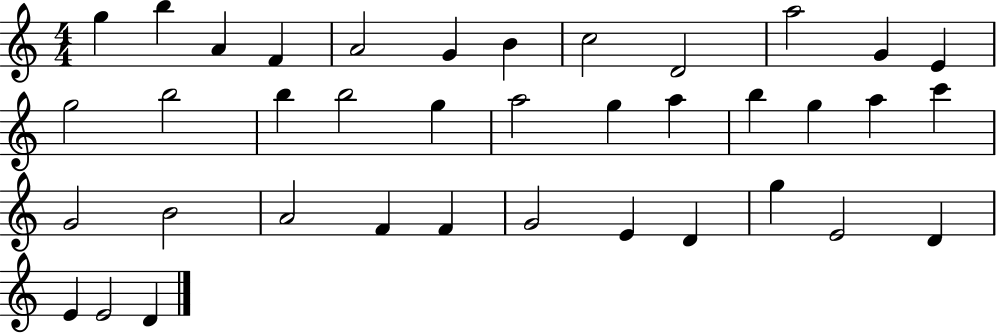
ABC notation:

X:1
T:
M:4/4
L:1/8
K:C
g2 b2 A2 F2 | A4 G2 B2 | c4 D4 | a4 G2 E2 |
g4 b4 | b2 b4 g2 | a4 g2 a2 | b2 g2 a2 c'2 |
G4 B4 | A4 F2 F2 | G4 E2 D2 | g2 E4 D2 |
E2 E4 D2 |]